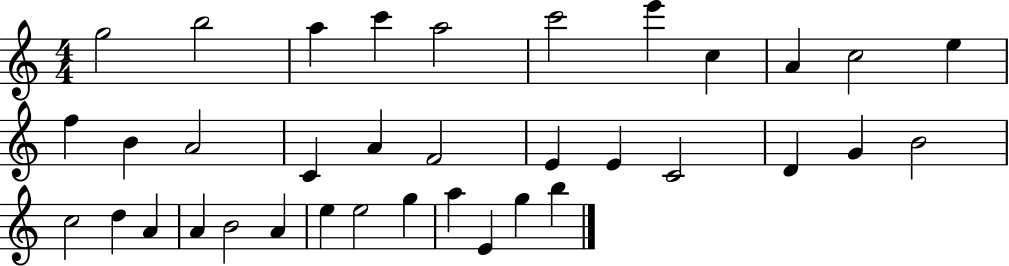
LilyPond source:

{
  \clef treble
  \numericTimeSignature
  \time 4/4
  \key c \major
  g''2 b''2 | a''4 c'''4 a''2 | c'''2 e'''4 c''4 | a'4 c''2 e''4 | \break f''4 b'4 a'2 | c'4 a'4 f'2 | e'4 e'4 c'2 | d'4 g'4 b'2 | \break c''2 d''4 a'4 | a'4 b'2 a'4 | e''4 e''2 g''4 | a''4 e'4 g''4 b''4 | \break \bar "|."
}